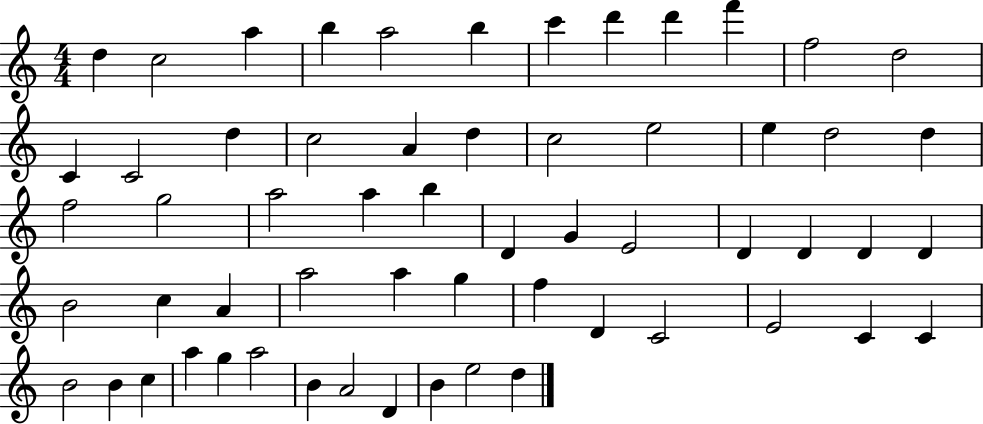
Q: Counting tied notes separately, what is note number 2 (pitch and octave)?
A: C5